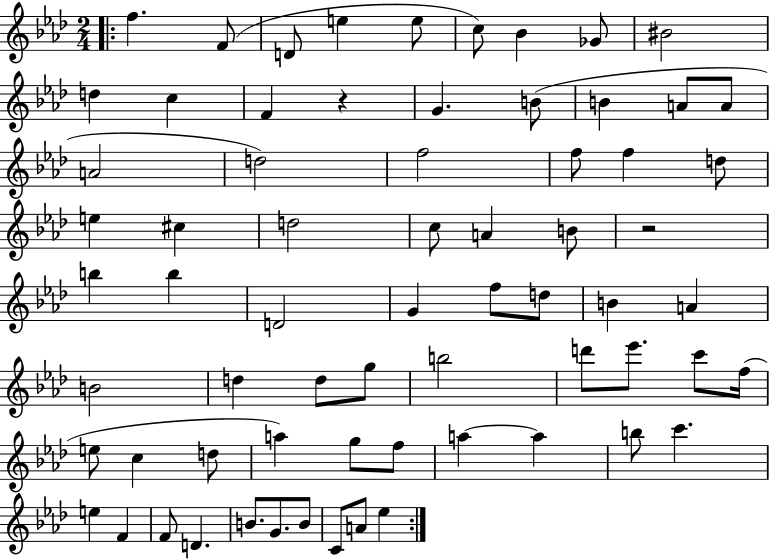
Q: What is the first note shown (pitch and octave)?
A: F5